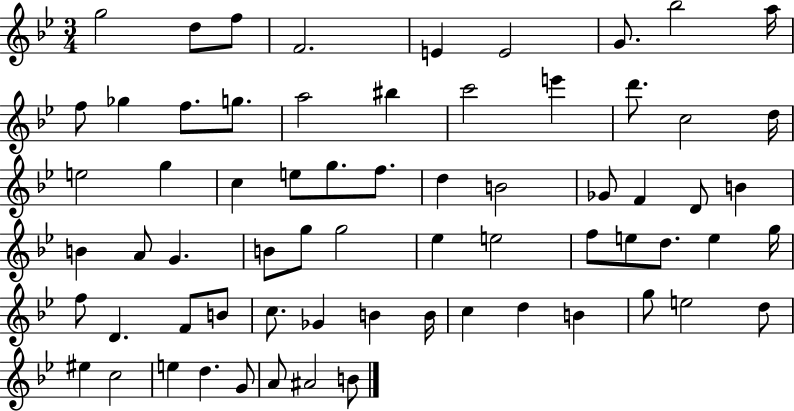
G5/h D5/e F5/e F4/h. E4/q E4/h G4/e. Bb5/h A5/s F5/e Gb5/q F5/e. G5/e. A5/h B#5/q C6/h E6/q D6/e. C5/h D5/s E5/h G5/q C5/q E5/e G5/e. F5/e. D5/q B4/h Gb4/e F4/q D4/e B4/q B4/q A4/e G4/q. B4/e G5/e G5/h Eb5/q E5/h F5/e E5/e D5/e. E5/q G5/s F5/e D4/q. F4/e B4/e C5/e. Gb4/q B4/q B4/s C5/q D5/q B4/q G5/e E5/h D5/e E#5/q C5/h E5/q D5/q. G4/e A4/e A#4/h B4/e